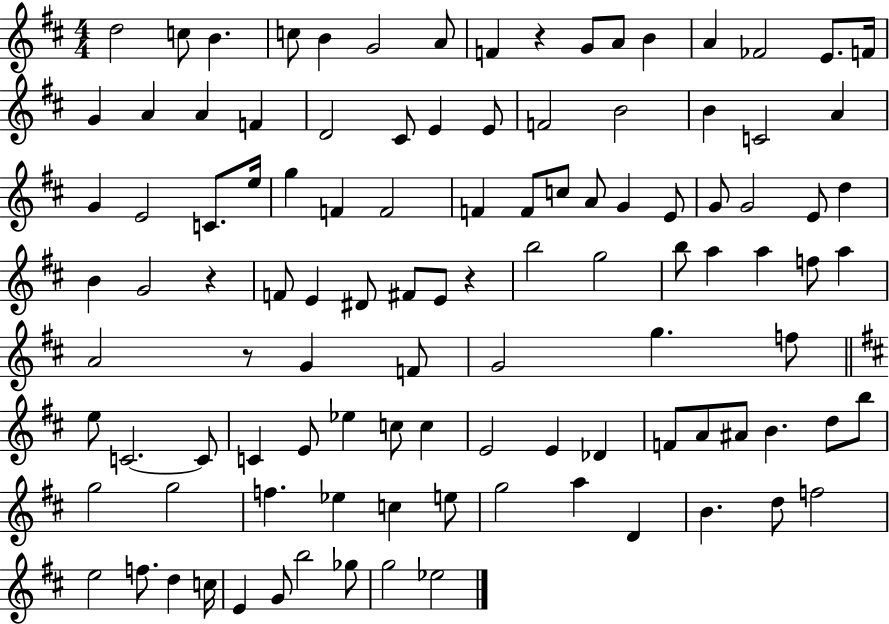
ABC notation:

X:1
T:
M:4/4
L:1/8
K:D
d4 =c B3 | =c B2 G4 A | =F2 z2 G A B2 | A2 _F4 E3/2 =F/2 |
G2 A2 A2 =F2 | D4 C E2 E | =F4 B4 | B2 =C4 A2 |
G2 E4 =C3/2 e/2 | g2 =F2 =F4 | =F2 =F =c A G2 E | G G4 E d2 |
B2 G4 z2 | =F E2 ^D ^F E z2 | b4 g4 | b a2 a2 =f a2 |
A4 z G2 =F | G4 g3 =f ||
K:D
e =C6- =C | =C2 E _e2 =c =c2 | E4 E2 _D2 | =F A ^A B3 d b |
g4 g4 | =f3 _e2 =c2 =e | g4 a2 D2 | B3 d =f4 |
e4 =f3/2 d2 =c/2 | E2 G b4 _g | g4 _e4 |]